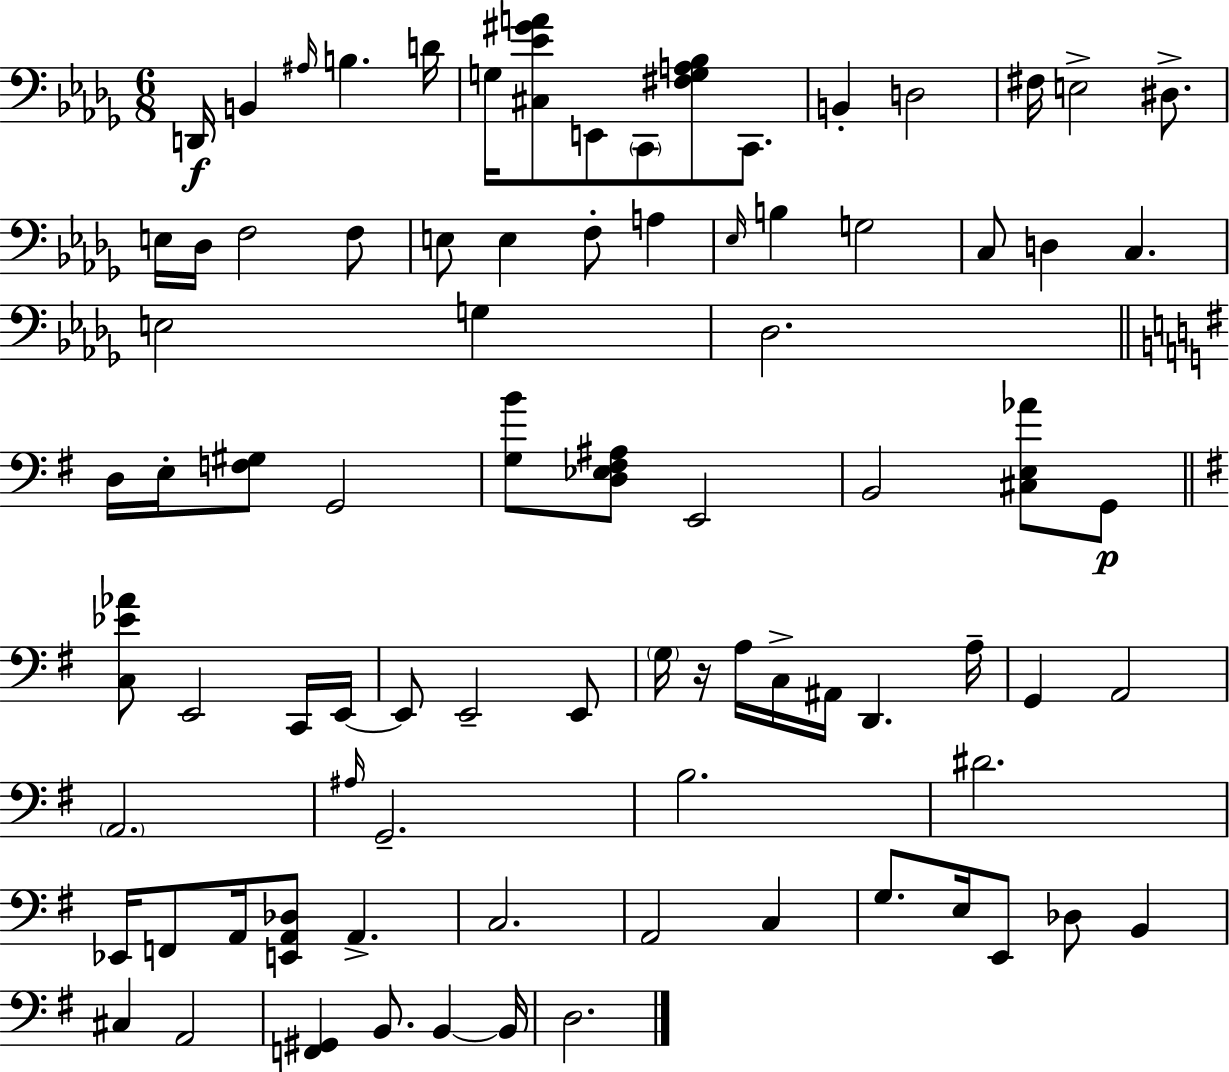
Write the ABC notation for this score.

X:1
T:
M:6/8
L:1/8
K:Bbm clef=bass
!f!=D,,/2 =B,,2 {^A,/2} =B,3 =D/2 | =G,/2 [^C,E^G=A] =E,, =C,, [^F,=G,=A,B,] =C,,3/2 | .=B,,2 =D,4 | ^F,/2 !accent!=E,4 !accent!^D,3/2 |
=E,/2 D,/2 F,4 F, | =E, =E,2 .F, =A,2 | {E,/2} =B,2 =G,4 | C, =D,2 C,3 |
=E,4 =G,2 | D,6 ||
K:G clef=bass
D,/2 .E,/2 [=F,^G,] =G,,4 | [G,B] [D,_E,F,^A,] =E,,4 | B,,4 [^C,E,_A] !p!G,, ||
K:G clef=bass
[C,_E_A] =E,,4 C,,/2 =E,,/2- | E,, !tenuto!E,,4 E,, | G,/2 z/2 A,/2 !accent!C,/2 ^A,,/2 D,,3 !tenuto!=A,/2 | G,,2 A,,4 |
A,,6 | {^A,/2} !tenuto!G,,6 | B,6 | ^D6 |
_E,,/2 =F,, A,,/2 [=E,,A,,_D,] !accent!A,,3 | C,6 | A,,4 C,2 | G,3/2 E,/2 E,, _D, B,,2 |
^C,2 A,,4 | [=F,,^G,,]2 B,,3/2 B,,2- B,,/2 | D,6 |]